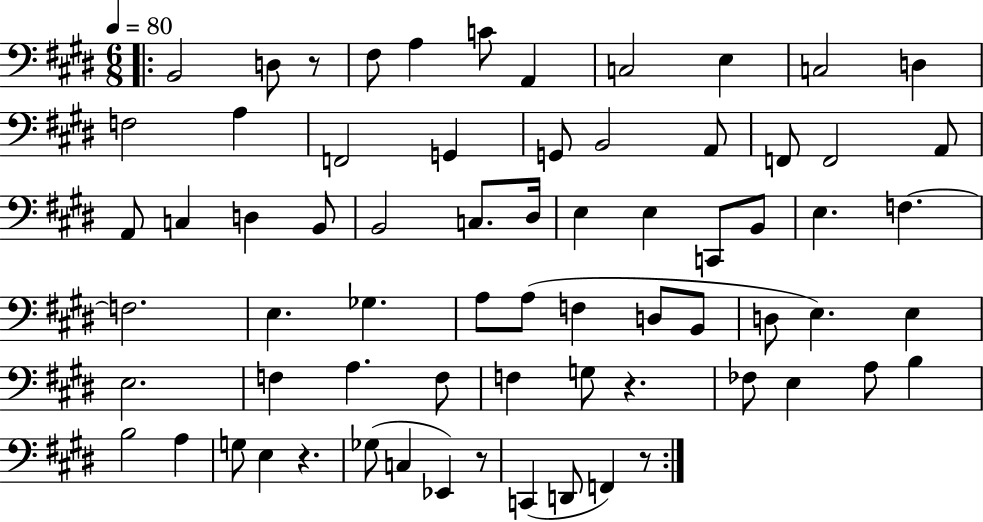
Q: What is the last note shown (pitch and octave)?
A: F2